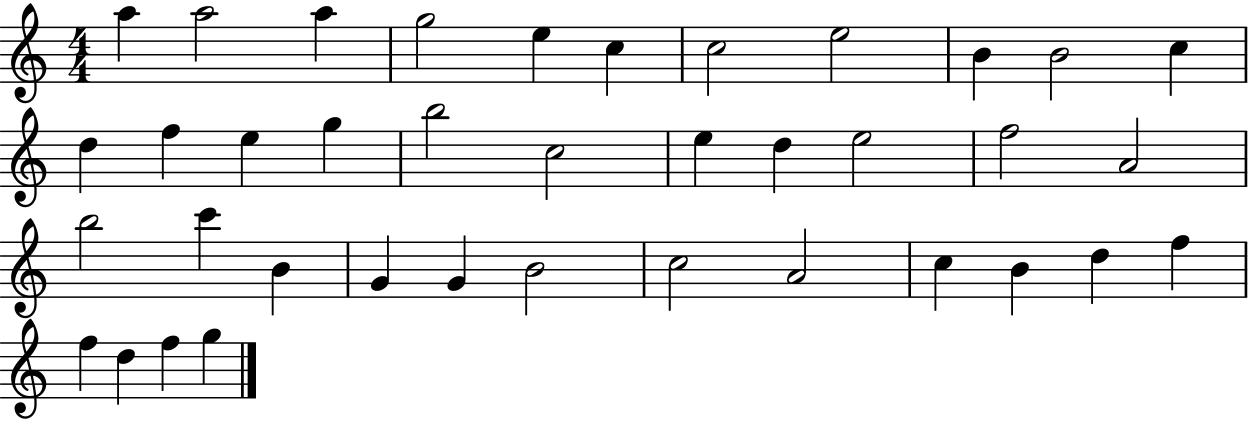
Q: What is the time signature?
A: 4/4